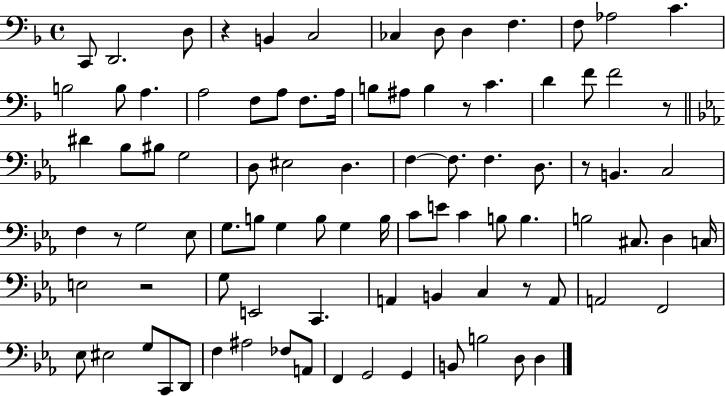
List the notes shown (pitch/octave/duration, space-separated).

C2/e D2/h. D3/e R/q B2/q C3/h Cb3/q D3/e D3/q F3/q. F3/e Ab3/h C4/q. B3/h B3/e A3/q. A3/h F3/e A3/e F3/e. A3/s B3/e A#3/e B3/q R/e C4/q. D4/q F4/e F4/h R/e D#4/q Bb3/e B#3/e G3/h D3/e E#3/h D3/q. F3/q F3/e. F3/q. D3/e. R/e B2/q. C3/h F3/q R/e G3/h Eb3/e G3/e. B3/e G3/q B3/e G3/q B3/s C4/e E4/e C4/q B3/e B3/q. B3/h C#3/e. D3/q C3/s E3/h R/h G3/e E2/h C2/q. A2/q B2/q C3/q R/e A2/e A2/h F2/h Eb3/e E#3/h G3/e C2/e D2/e F3/q A#3/h Fb3/e A2/e F2/q G2/h G2/q B2/e B3/h D3/e D3/q